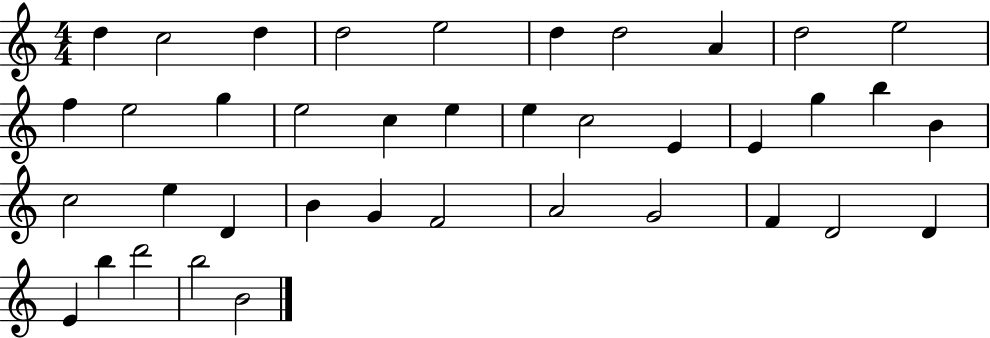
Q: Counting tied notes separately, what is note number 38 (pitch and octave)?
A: B5